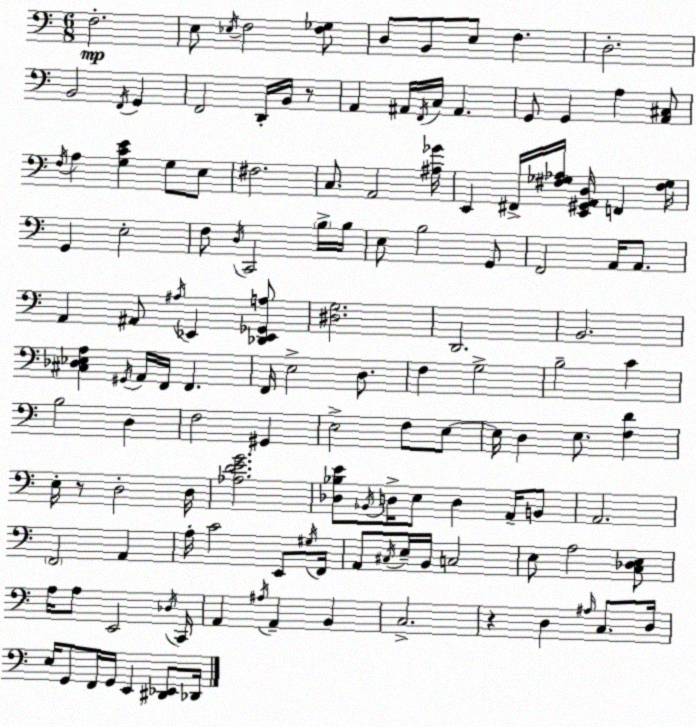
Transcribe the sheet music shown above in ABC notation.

X:1
T:
M:6/8
L:1/8
K:Am clef=bass
!mp!.F,6 | E, {/_E,/2} F,4 [F,_G,] | D, B,, E, F,3 | .D,6 |
B,,4 {/F,,/2} G,,2 | F,,4 .D,,/2 B,,/2 z | A,,2 ^A,,/2 {/F,,/2} C,/2 ^A,,3 | G,, G,,2 A,2 [A,,^C,] |
{/F,/2} A,2 [G,CE]2 G, E, | ^F,6 | C,3/2 A,,4 [^A,_G]/2 | E,,2 !accent!^F,,/2 [^F,_G,_A,]/2 [E,,^G,,=A,,D,]/2 =F,,2 [^F,_G,]/2 |
G,,2 .E,4 | F, {/D,/2} C,,4 !accent!B,/2 B,/2 | E, B,4 G,, | F,,4 A,,/2 A,,3/2 |
A,,2 ^A,, {/^A,/2} _E,,2 [_D,,_E,,_G,,=A,] | [^D,G,]6 | D,,6 | B,,6 |
[^C,_D,_E,A,]2 {/^G,,/2} A,,/2 F,,/2 F,,3 | F,,/2 !accent!E,4 D,3/2 | F,2 !accent!G,4 | !tenuto!B,4 C2 |
B,4 D,2 | F,4 ^G,,2 | !accent!E,4 F, E,- | E,/2 D,2 E,3/2 [F,D]2 |
.E,/2 z .D,4 D,/2 | [_A,DEG]6 | [_D,_B,E] {/_B,,/2} !accent!=D,/2 E, =D,2 !tenuto!A,,/2 =B,, | A,,6 |
F,,4 A,,2 | .A,/2 C4 E,, {/^G,/2} F,,/2 | A,, {/^C,/2} !tenuto!E,/2 B,,/2 =C,4 | E, A,4 [C,_D,E,] |
A,/2 A, E,,4 {/_D,/2} C,,/2 | A,,2 {/^A,/2} !tenuto!=A,,2 B,,2 | !accent!C,6 | z2 D,2 {^A,/2} C,3/2 D,/2 |
E,/2 G,, F,,/2 G,,/2 E,,2 [^D,,_E,,] _D,,/2 |]